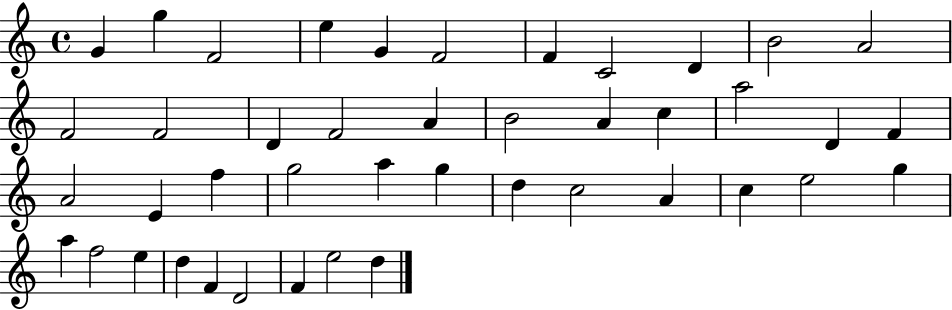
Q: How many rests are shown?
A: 0